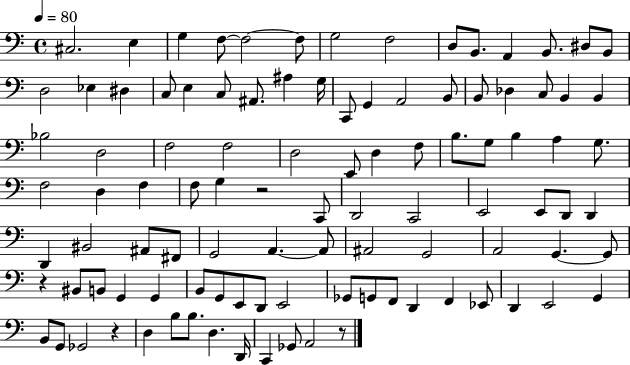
C#3/h. E3/q G3/q F3/e F3/h F3/e G3/h F3/h D3/e B2/e. A2/q B2/e. D#3/e B2/e D3/h Eb3/q D#3/q C3/e E3/q C3/e A#2/e. A#3/q G3/s C2/e G2/q A2/h B2/e B2/e Db3/q C3/e B2/q B2/q Bb3/h D3/h F3/h F3/h D3/h E2/e D3/q F3/e B3/e. G3/e B3/q A3/q G3/e. F3/h D3/q F3/q F3/e G3/q R/h C2/e D2/h C2/h E2/h E2/e D2/e D2/q D2/q B#2/h A#2/e F#2/e G2/h A2/q. A2/e A#2/h G2/h A2/h G2/q. G2/e R/q B#2/e B2/e G2/q G2/q B2/e G2/e E2/e D2/e E2/h Gb2/e G2/e F2/e D2/q F2/q Eb2/e D2/q E2/h G2/q B2/e G2/e Gb2/h R/q D3/q B3/e B3/e. D3/q. D2/s C2/q Gb2/e A2/h R/e